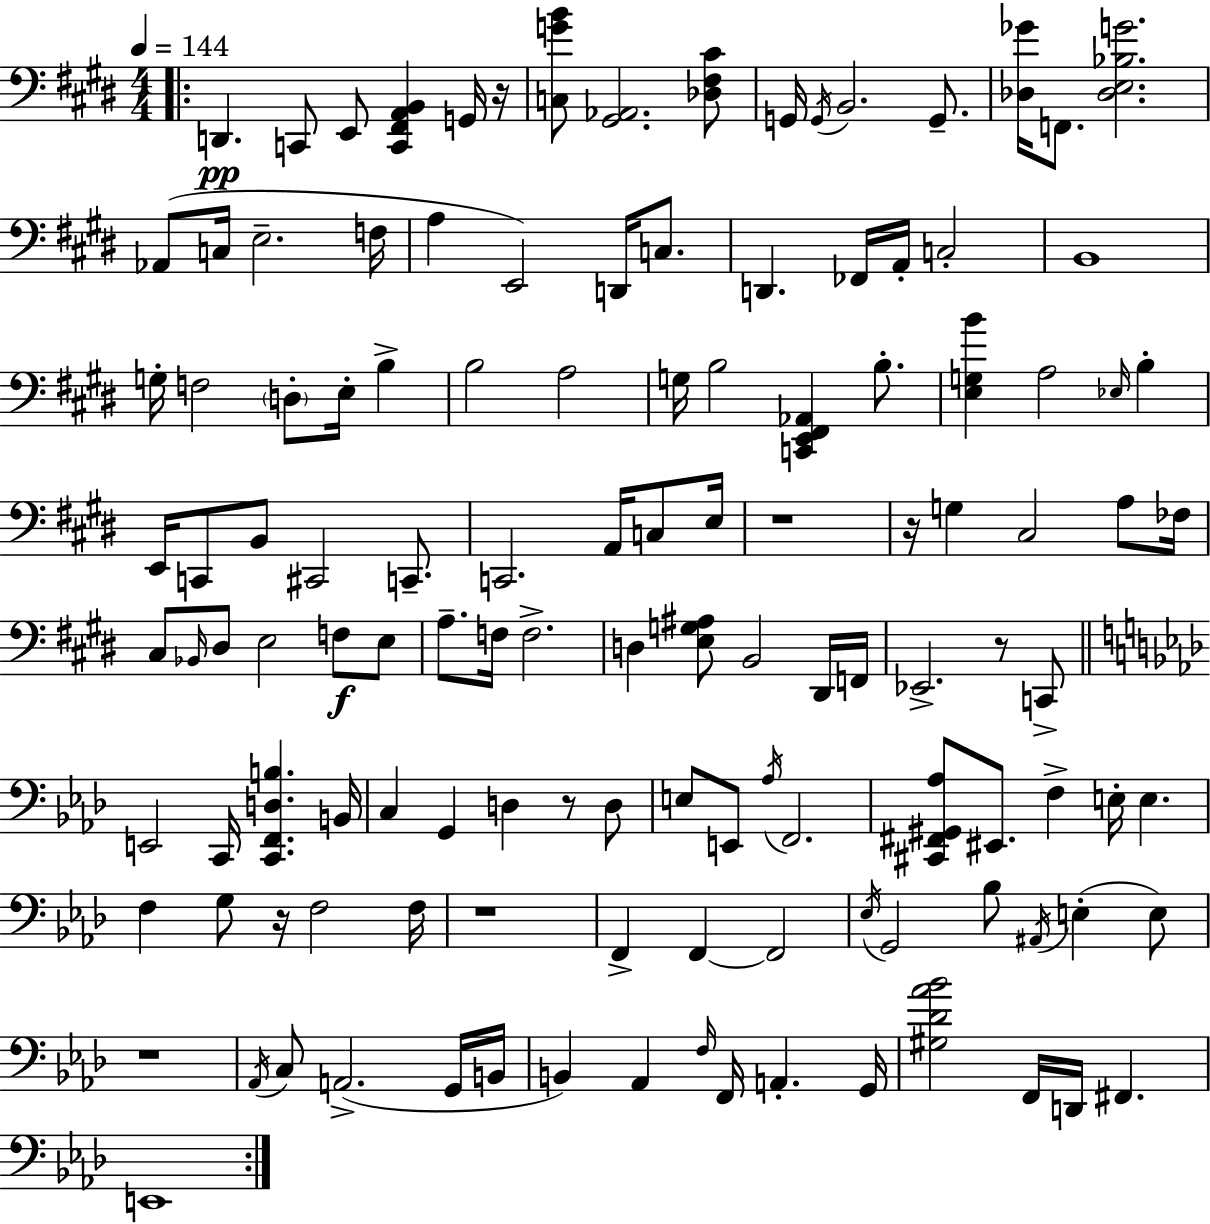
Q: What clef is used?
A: bass